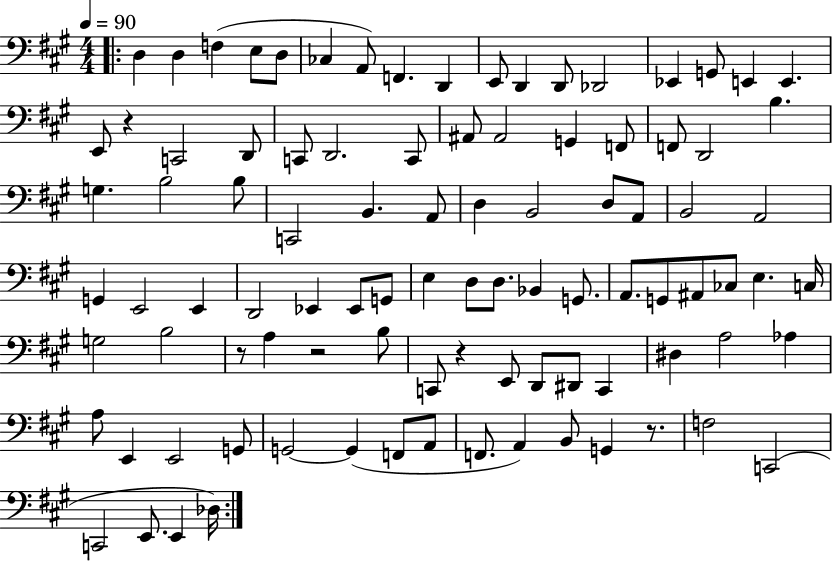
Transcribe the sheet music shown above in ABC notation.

X:1
T:
M:4/4
L:1/8
Q:1/4=90
K:A clef=bass
|: D,2 D,2 (=F,2 E, D, | _C,2 A,,) =F,,3 D,,2 | E,, D,,2 D,, _D,,4 | _E,,2 =G,, =E,,2 =E,,3 |
E,, z2 =C,,4 D,, | =C,, D,,6 =C,, | ^A,, ^A,,4 =G,,2 =F,, | =F,, D,,4 B,3 |
=G,3 B,4 B, | =C,,4 B,,3 A,, | D,2 B,,4 D, A,, | B,,4 A,,4 |
=G,,2 E,,4 E,,2 | D,,4 _E,,2 _E,, =G,, | E,2 D, D,3/2 _B,,2 =G,,3/2 | A,,3/2 =G,, ^A,, _C, E,3 =C,/2 |
=G,4 B,4 | z A,2 z4 B, | =C,, z2 E,, D,, ^D,, =C,,2 | ^D,2 A,4 _A,2 |
A, E,,2 E,,4 =G,, | =G,,4- (=G,,2 =F,, A,, | =F,,3/2 A,,2) B,, =G,,2 z3/2 | =F,4 (=C,,4 |
=C,,4 E,,3/2 E,,2 _D,/2) :|